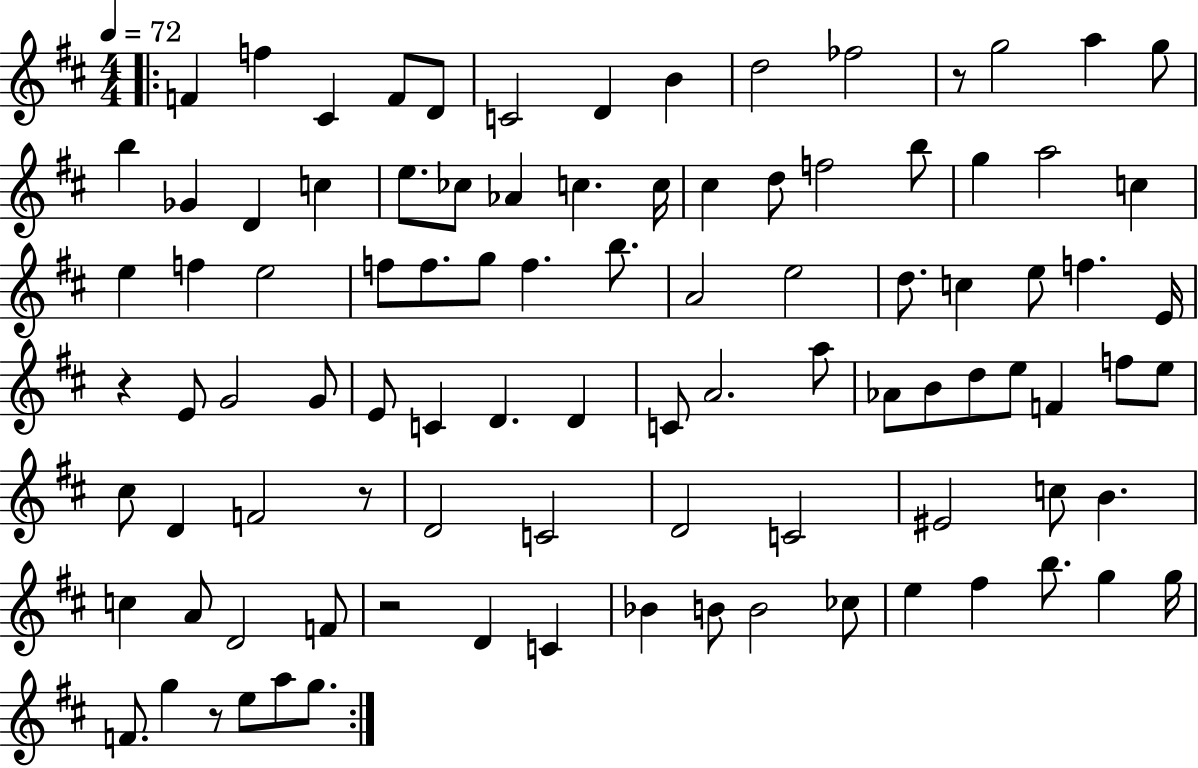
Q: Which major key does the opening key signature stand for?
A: D major